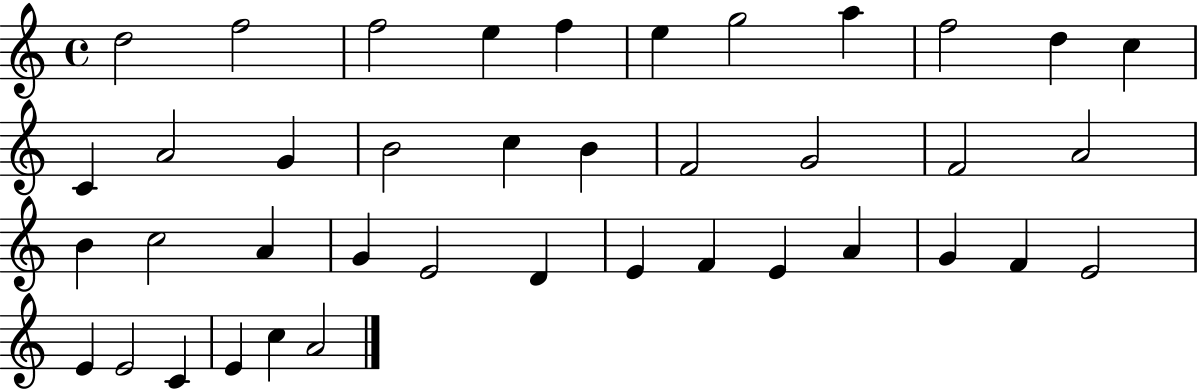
D5/h F5/h F5/h E5/q F5/q E5/q G5/h A5/q F5/h D5/q C5/q C4/q A4/h G4/q B4/h C5/q B4/q F4/h G4/h F4/h A4/h B4/q C5/h A4/q G4/q E4/h D4/q E4/q F4/q E4/q A4/q G4/q F4/q E4/h E4/q E4/h C4/q E4/q C5/q A4/h